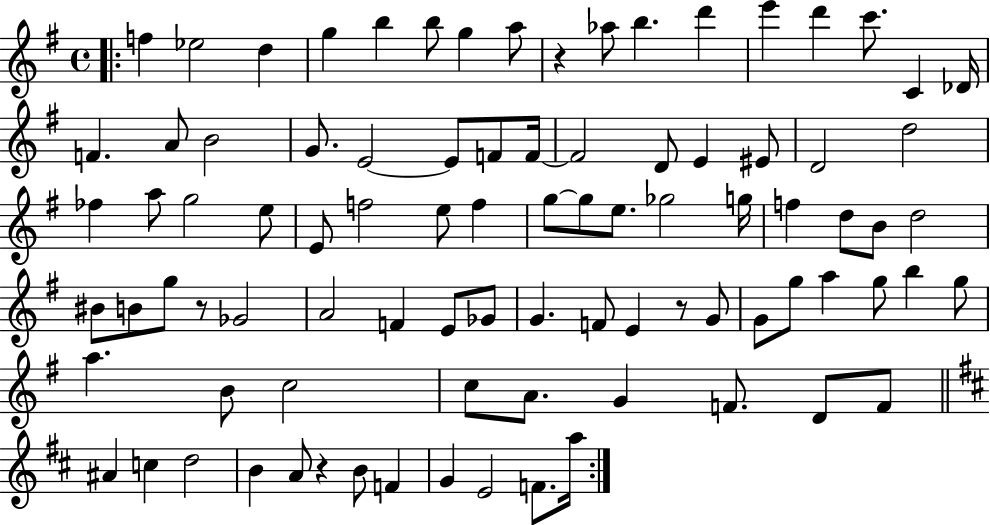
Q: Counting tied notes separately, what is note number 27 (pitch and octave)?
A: E4